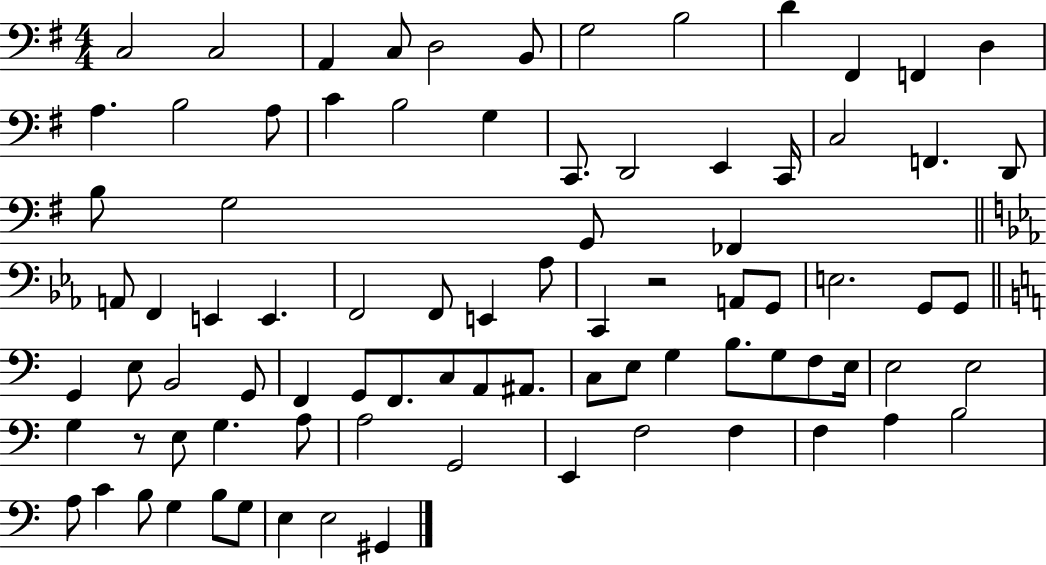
{
  \clef bass
  \numericTimeSignature
  \time 4/4
  \key g \major
  c2 c2 | a,4 c8 d2 b,8 | g2 b2 | d'4 fis,4 f,4 d4 | \break a4. b2 a8 | c'4 b2 g4 | c,8. d,2 e,4 c,16 | c2 f,4. d,8 | \break b8 g2 g,8 fes,4 | \bar "||" \break \key ees \major a,8 f,4 e,4 e,4. | f,2 f,8 e,4 aes8 | c,4 r2 a,8 g,8 | e2. g,8 g,8 | \break \bar "||" \break \key a \minor g,4 e8 b,2 g,8 | f,4 g,8 f,8. c8 a,8 ais,8. | c8 e8 g4 b8. g8 f8 e16 | e2 e2 | \break g4 r8 e8 g4. a8 | a2 g,2 | e,4 f2 f4 | f4 a4 b2 | \break a8 c'4 b8 g4 b8 g8 | e4 e2 gis,4 | \bar "|."
}